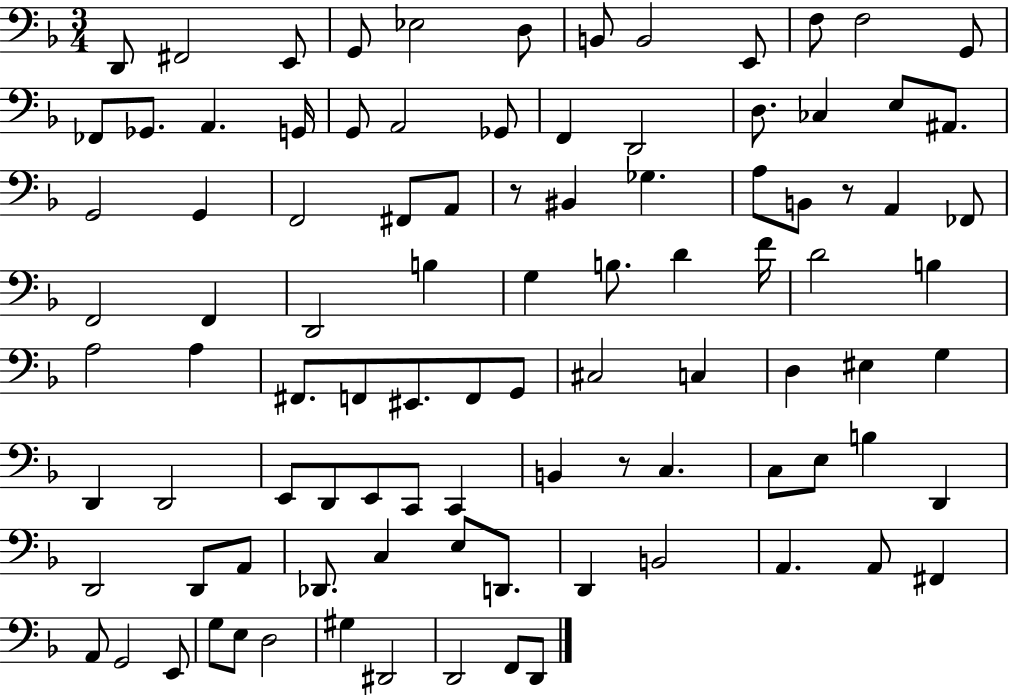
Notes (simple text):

D2/e F#2/h E2/e G2/e Eb3/h D3/e B2/e B2/h E2/e F3/e F3/h G2/e Fb2/e Gb2/e. A2/q. G2/s G2/e A2/h Gb2/e F2/q D2/h D3/e. Cb3/q E3/e A#2/e. G2/h G2/q F2/h F#2/e A2/e R/e B#2/q Gb3/q. A3/e B2/e R/e A2/q Fb2/e F2/h F2/q D2/h B3/q G3/q B3/e. D4/q F4/s D4/h B3/q A3/h A3/q F#2/e. F2/e E#2/e. F2/e G2/e C#3/h C3/q D3/q E#3/q G3/q D2/q D2/h E2/e D2/e E2/e C2/e C2/q B2/q R/e C3/q. C3/e E3/e B3/q D2/q D2/h D2/e A2/e Db2/e. C3/q E3/e D2/e. D2/q B2/h A2/q. A2/e F#2/q A2/e G2/h E2/e G3/e E3/e D3/h G#3/q D#2/h D2/h F2/e D2/e